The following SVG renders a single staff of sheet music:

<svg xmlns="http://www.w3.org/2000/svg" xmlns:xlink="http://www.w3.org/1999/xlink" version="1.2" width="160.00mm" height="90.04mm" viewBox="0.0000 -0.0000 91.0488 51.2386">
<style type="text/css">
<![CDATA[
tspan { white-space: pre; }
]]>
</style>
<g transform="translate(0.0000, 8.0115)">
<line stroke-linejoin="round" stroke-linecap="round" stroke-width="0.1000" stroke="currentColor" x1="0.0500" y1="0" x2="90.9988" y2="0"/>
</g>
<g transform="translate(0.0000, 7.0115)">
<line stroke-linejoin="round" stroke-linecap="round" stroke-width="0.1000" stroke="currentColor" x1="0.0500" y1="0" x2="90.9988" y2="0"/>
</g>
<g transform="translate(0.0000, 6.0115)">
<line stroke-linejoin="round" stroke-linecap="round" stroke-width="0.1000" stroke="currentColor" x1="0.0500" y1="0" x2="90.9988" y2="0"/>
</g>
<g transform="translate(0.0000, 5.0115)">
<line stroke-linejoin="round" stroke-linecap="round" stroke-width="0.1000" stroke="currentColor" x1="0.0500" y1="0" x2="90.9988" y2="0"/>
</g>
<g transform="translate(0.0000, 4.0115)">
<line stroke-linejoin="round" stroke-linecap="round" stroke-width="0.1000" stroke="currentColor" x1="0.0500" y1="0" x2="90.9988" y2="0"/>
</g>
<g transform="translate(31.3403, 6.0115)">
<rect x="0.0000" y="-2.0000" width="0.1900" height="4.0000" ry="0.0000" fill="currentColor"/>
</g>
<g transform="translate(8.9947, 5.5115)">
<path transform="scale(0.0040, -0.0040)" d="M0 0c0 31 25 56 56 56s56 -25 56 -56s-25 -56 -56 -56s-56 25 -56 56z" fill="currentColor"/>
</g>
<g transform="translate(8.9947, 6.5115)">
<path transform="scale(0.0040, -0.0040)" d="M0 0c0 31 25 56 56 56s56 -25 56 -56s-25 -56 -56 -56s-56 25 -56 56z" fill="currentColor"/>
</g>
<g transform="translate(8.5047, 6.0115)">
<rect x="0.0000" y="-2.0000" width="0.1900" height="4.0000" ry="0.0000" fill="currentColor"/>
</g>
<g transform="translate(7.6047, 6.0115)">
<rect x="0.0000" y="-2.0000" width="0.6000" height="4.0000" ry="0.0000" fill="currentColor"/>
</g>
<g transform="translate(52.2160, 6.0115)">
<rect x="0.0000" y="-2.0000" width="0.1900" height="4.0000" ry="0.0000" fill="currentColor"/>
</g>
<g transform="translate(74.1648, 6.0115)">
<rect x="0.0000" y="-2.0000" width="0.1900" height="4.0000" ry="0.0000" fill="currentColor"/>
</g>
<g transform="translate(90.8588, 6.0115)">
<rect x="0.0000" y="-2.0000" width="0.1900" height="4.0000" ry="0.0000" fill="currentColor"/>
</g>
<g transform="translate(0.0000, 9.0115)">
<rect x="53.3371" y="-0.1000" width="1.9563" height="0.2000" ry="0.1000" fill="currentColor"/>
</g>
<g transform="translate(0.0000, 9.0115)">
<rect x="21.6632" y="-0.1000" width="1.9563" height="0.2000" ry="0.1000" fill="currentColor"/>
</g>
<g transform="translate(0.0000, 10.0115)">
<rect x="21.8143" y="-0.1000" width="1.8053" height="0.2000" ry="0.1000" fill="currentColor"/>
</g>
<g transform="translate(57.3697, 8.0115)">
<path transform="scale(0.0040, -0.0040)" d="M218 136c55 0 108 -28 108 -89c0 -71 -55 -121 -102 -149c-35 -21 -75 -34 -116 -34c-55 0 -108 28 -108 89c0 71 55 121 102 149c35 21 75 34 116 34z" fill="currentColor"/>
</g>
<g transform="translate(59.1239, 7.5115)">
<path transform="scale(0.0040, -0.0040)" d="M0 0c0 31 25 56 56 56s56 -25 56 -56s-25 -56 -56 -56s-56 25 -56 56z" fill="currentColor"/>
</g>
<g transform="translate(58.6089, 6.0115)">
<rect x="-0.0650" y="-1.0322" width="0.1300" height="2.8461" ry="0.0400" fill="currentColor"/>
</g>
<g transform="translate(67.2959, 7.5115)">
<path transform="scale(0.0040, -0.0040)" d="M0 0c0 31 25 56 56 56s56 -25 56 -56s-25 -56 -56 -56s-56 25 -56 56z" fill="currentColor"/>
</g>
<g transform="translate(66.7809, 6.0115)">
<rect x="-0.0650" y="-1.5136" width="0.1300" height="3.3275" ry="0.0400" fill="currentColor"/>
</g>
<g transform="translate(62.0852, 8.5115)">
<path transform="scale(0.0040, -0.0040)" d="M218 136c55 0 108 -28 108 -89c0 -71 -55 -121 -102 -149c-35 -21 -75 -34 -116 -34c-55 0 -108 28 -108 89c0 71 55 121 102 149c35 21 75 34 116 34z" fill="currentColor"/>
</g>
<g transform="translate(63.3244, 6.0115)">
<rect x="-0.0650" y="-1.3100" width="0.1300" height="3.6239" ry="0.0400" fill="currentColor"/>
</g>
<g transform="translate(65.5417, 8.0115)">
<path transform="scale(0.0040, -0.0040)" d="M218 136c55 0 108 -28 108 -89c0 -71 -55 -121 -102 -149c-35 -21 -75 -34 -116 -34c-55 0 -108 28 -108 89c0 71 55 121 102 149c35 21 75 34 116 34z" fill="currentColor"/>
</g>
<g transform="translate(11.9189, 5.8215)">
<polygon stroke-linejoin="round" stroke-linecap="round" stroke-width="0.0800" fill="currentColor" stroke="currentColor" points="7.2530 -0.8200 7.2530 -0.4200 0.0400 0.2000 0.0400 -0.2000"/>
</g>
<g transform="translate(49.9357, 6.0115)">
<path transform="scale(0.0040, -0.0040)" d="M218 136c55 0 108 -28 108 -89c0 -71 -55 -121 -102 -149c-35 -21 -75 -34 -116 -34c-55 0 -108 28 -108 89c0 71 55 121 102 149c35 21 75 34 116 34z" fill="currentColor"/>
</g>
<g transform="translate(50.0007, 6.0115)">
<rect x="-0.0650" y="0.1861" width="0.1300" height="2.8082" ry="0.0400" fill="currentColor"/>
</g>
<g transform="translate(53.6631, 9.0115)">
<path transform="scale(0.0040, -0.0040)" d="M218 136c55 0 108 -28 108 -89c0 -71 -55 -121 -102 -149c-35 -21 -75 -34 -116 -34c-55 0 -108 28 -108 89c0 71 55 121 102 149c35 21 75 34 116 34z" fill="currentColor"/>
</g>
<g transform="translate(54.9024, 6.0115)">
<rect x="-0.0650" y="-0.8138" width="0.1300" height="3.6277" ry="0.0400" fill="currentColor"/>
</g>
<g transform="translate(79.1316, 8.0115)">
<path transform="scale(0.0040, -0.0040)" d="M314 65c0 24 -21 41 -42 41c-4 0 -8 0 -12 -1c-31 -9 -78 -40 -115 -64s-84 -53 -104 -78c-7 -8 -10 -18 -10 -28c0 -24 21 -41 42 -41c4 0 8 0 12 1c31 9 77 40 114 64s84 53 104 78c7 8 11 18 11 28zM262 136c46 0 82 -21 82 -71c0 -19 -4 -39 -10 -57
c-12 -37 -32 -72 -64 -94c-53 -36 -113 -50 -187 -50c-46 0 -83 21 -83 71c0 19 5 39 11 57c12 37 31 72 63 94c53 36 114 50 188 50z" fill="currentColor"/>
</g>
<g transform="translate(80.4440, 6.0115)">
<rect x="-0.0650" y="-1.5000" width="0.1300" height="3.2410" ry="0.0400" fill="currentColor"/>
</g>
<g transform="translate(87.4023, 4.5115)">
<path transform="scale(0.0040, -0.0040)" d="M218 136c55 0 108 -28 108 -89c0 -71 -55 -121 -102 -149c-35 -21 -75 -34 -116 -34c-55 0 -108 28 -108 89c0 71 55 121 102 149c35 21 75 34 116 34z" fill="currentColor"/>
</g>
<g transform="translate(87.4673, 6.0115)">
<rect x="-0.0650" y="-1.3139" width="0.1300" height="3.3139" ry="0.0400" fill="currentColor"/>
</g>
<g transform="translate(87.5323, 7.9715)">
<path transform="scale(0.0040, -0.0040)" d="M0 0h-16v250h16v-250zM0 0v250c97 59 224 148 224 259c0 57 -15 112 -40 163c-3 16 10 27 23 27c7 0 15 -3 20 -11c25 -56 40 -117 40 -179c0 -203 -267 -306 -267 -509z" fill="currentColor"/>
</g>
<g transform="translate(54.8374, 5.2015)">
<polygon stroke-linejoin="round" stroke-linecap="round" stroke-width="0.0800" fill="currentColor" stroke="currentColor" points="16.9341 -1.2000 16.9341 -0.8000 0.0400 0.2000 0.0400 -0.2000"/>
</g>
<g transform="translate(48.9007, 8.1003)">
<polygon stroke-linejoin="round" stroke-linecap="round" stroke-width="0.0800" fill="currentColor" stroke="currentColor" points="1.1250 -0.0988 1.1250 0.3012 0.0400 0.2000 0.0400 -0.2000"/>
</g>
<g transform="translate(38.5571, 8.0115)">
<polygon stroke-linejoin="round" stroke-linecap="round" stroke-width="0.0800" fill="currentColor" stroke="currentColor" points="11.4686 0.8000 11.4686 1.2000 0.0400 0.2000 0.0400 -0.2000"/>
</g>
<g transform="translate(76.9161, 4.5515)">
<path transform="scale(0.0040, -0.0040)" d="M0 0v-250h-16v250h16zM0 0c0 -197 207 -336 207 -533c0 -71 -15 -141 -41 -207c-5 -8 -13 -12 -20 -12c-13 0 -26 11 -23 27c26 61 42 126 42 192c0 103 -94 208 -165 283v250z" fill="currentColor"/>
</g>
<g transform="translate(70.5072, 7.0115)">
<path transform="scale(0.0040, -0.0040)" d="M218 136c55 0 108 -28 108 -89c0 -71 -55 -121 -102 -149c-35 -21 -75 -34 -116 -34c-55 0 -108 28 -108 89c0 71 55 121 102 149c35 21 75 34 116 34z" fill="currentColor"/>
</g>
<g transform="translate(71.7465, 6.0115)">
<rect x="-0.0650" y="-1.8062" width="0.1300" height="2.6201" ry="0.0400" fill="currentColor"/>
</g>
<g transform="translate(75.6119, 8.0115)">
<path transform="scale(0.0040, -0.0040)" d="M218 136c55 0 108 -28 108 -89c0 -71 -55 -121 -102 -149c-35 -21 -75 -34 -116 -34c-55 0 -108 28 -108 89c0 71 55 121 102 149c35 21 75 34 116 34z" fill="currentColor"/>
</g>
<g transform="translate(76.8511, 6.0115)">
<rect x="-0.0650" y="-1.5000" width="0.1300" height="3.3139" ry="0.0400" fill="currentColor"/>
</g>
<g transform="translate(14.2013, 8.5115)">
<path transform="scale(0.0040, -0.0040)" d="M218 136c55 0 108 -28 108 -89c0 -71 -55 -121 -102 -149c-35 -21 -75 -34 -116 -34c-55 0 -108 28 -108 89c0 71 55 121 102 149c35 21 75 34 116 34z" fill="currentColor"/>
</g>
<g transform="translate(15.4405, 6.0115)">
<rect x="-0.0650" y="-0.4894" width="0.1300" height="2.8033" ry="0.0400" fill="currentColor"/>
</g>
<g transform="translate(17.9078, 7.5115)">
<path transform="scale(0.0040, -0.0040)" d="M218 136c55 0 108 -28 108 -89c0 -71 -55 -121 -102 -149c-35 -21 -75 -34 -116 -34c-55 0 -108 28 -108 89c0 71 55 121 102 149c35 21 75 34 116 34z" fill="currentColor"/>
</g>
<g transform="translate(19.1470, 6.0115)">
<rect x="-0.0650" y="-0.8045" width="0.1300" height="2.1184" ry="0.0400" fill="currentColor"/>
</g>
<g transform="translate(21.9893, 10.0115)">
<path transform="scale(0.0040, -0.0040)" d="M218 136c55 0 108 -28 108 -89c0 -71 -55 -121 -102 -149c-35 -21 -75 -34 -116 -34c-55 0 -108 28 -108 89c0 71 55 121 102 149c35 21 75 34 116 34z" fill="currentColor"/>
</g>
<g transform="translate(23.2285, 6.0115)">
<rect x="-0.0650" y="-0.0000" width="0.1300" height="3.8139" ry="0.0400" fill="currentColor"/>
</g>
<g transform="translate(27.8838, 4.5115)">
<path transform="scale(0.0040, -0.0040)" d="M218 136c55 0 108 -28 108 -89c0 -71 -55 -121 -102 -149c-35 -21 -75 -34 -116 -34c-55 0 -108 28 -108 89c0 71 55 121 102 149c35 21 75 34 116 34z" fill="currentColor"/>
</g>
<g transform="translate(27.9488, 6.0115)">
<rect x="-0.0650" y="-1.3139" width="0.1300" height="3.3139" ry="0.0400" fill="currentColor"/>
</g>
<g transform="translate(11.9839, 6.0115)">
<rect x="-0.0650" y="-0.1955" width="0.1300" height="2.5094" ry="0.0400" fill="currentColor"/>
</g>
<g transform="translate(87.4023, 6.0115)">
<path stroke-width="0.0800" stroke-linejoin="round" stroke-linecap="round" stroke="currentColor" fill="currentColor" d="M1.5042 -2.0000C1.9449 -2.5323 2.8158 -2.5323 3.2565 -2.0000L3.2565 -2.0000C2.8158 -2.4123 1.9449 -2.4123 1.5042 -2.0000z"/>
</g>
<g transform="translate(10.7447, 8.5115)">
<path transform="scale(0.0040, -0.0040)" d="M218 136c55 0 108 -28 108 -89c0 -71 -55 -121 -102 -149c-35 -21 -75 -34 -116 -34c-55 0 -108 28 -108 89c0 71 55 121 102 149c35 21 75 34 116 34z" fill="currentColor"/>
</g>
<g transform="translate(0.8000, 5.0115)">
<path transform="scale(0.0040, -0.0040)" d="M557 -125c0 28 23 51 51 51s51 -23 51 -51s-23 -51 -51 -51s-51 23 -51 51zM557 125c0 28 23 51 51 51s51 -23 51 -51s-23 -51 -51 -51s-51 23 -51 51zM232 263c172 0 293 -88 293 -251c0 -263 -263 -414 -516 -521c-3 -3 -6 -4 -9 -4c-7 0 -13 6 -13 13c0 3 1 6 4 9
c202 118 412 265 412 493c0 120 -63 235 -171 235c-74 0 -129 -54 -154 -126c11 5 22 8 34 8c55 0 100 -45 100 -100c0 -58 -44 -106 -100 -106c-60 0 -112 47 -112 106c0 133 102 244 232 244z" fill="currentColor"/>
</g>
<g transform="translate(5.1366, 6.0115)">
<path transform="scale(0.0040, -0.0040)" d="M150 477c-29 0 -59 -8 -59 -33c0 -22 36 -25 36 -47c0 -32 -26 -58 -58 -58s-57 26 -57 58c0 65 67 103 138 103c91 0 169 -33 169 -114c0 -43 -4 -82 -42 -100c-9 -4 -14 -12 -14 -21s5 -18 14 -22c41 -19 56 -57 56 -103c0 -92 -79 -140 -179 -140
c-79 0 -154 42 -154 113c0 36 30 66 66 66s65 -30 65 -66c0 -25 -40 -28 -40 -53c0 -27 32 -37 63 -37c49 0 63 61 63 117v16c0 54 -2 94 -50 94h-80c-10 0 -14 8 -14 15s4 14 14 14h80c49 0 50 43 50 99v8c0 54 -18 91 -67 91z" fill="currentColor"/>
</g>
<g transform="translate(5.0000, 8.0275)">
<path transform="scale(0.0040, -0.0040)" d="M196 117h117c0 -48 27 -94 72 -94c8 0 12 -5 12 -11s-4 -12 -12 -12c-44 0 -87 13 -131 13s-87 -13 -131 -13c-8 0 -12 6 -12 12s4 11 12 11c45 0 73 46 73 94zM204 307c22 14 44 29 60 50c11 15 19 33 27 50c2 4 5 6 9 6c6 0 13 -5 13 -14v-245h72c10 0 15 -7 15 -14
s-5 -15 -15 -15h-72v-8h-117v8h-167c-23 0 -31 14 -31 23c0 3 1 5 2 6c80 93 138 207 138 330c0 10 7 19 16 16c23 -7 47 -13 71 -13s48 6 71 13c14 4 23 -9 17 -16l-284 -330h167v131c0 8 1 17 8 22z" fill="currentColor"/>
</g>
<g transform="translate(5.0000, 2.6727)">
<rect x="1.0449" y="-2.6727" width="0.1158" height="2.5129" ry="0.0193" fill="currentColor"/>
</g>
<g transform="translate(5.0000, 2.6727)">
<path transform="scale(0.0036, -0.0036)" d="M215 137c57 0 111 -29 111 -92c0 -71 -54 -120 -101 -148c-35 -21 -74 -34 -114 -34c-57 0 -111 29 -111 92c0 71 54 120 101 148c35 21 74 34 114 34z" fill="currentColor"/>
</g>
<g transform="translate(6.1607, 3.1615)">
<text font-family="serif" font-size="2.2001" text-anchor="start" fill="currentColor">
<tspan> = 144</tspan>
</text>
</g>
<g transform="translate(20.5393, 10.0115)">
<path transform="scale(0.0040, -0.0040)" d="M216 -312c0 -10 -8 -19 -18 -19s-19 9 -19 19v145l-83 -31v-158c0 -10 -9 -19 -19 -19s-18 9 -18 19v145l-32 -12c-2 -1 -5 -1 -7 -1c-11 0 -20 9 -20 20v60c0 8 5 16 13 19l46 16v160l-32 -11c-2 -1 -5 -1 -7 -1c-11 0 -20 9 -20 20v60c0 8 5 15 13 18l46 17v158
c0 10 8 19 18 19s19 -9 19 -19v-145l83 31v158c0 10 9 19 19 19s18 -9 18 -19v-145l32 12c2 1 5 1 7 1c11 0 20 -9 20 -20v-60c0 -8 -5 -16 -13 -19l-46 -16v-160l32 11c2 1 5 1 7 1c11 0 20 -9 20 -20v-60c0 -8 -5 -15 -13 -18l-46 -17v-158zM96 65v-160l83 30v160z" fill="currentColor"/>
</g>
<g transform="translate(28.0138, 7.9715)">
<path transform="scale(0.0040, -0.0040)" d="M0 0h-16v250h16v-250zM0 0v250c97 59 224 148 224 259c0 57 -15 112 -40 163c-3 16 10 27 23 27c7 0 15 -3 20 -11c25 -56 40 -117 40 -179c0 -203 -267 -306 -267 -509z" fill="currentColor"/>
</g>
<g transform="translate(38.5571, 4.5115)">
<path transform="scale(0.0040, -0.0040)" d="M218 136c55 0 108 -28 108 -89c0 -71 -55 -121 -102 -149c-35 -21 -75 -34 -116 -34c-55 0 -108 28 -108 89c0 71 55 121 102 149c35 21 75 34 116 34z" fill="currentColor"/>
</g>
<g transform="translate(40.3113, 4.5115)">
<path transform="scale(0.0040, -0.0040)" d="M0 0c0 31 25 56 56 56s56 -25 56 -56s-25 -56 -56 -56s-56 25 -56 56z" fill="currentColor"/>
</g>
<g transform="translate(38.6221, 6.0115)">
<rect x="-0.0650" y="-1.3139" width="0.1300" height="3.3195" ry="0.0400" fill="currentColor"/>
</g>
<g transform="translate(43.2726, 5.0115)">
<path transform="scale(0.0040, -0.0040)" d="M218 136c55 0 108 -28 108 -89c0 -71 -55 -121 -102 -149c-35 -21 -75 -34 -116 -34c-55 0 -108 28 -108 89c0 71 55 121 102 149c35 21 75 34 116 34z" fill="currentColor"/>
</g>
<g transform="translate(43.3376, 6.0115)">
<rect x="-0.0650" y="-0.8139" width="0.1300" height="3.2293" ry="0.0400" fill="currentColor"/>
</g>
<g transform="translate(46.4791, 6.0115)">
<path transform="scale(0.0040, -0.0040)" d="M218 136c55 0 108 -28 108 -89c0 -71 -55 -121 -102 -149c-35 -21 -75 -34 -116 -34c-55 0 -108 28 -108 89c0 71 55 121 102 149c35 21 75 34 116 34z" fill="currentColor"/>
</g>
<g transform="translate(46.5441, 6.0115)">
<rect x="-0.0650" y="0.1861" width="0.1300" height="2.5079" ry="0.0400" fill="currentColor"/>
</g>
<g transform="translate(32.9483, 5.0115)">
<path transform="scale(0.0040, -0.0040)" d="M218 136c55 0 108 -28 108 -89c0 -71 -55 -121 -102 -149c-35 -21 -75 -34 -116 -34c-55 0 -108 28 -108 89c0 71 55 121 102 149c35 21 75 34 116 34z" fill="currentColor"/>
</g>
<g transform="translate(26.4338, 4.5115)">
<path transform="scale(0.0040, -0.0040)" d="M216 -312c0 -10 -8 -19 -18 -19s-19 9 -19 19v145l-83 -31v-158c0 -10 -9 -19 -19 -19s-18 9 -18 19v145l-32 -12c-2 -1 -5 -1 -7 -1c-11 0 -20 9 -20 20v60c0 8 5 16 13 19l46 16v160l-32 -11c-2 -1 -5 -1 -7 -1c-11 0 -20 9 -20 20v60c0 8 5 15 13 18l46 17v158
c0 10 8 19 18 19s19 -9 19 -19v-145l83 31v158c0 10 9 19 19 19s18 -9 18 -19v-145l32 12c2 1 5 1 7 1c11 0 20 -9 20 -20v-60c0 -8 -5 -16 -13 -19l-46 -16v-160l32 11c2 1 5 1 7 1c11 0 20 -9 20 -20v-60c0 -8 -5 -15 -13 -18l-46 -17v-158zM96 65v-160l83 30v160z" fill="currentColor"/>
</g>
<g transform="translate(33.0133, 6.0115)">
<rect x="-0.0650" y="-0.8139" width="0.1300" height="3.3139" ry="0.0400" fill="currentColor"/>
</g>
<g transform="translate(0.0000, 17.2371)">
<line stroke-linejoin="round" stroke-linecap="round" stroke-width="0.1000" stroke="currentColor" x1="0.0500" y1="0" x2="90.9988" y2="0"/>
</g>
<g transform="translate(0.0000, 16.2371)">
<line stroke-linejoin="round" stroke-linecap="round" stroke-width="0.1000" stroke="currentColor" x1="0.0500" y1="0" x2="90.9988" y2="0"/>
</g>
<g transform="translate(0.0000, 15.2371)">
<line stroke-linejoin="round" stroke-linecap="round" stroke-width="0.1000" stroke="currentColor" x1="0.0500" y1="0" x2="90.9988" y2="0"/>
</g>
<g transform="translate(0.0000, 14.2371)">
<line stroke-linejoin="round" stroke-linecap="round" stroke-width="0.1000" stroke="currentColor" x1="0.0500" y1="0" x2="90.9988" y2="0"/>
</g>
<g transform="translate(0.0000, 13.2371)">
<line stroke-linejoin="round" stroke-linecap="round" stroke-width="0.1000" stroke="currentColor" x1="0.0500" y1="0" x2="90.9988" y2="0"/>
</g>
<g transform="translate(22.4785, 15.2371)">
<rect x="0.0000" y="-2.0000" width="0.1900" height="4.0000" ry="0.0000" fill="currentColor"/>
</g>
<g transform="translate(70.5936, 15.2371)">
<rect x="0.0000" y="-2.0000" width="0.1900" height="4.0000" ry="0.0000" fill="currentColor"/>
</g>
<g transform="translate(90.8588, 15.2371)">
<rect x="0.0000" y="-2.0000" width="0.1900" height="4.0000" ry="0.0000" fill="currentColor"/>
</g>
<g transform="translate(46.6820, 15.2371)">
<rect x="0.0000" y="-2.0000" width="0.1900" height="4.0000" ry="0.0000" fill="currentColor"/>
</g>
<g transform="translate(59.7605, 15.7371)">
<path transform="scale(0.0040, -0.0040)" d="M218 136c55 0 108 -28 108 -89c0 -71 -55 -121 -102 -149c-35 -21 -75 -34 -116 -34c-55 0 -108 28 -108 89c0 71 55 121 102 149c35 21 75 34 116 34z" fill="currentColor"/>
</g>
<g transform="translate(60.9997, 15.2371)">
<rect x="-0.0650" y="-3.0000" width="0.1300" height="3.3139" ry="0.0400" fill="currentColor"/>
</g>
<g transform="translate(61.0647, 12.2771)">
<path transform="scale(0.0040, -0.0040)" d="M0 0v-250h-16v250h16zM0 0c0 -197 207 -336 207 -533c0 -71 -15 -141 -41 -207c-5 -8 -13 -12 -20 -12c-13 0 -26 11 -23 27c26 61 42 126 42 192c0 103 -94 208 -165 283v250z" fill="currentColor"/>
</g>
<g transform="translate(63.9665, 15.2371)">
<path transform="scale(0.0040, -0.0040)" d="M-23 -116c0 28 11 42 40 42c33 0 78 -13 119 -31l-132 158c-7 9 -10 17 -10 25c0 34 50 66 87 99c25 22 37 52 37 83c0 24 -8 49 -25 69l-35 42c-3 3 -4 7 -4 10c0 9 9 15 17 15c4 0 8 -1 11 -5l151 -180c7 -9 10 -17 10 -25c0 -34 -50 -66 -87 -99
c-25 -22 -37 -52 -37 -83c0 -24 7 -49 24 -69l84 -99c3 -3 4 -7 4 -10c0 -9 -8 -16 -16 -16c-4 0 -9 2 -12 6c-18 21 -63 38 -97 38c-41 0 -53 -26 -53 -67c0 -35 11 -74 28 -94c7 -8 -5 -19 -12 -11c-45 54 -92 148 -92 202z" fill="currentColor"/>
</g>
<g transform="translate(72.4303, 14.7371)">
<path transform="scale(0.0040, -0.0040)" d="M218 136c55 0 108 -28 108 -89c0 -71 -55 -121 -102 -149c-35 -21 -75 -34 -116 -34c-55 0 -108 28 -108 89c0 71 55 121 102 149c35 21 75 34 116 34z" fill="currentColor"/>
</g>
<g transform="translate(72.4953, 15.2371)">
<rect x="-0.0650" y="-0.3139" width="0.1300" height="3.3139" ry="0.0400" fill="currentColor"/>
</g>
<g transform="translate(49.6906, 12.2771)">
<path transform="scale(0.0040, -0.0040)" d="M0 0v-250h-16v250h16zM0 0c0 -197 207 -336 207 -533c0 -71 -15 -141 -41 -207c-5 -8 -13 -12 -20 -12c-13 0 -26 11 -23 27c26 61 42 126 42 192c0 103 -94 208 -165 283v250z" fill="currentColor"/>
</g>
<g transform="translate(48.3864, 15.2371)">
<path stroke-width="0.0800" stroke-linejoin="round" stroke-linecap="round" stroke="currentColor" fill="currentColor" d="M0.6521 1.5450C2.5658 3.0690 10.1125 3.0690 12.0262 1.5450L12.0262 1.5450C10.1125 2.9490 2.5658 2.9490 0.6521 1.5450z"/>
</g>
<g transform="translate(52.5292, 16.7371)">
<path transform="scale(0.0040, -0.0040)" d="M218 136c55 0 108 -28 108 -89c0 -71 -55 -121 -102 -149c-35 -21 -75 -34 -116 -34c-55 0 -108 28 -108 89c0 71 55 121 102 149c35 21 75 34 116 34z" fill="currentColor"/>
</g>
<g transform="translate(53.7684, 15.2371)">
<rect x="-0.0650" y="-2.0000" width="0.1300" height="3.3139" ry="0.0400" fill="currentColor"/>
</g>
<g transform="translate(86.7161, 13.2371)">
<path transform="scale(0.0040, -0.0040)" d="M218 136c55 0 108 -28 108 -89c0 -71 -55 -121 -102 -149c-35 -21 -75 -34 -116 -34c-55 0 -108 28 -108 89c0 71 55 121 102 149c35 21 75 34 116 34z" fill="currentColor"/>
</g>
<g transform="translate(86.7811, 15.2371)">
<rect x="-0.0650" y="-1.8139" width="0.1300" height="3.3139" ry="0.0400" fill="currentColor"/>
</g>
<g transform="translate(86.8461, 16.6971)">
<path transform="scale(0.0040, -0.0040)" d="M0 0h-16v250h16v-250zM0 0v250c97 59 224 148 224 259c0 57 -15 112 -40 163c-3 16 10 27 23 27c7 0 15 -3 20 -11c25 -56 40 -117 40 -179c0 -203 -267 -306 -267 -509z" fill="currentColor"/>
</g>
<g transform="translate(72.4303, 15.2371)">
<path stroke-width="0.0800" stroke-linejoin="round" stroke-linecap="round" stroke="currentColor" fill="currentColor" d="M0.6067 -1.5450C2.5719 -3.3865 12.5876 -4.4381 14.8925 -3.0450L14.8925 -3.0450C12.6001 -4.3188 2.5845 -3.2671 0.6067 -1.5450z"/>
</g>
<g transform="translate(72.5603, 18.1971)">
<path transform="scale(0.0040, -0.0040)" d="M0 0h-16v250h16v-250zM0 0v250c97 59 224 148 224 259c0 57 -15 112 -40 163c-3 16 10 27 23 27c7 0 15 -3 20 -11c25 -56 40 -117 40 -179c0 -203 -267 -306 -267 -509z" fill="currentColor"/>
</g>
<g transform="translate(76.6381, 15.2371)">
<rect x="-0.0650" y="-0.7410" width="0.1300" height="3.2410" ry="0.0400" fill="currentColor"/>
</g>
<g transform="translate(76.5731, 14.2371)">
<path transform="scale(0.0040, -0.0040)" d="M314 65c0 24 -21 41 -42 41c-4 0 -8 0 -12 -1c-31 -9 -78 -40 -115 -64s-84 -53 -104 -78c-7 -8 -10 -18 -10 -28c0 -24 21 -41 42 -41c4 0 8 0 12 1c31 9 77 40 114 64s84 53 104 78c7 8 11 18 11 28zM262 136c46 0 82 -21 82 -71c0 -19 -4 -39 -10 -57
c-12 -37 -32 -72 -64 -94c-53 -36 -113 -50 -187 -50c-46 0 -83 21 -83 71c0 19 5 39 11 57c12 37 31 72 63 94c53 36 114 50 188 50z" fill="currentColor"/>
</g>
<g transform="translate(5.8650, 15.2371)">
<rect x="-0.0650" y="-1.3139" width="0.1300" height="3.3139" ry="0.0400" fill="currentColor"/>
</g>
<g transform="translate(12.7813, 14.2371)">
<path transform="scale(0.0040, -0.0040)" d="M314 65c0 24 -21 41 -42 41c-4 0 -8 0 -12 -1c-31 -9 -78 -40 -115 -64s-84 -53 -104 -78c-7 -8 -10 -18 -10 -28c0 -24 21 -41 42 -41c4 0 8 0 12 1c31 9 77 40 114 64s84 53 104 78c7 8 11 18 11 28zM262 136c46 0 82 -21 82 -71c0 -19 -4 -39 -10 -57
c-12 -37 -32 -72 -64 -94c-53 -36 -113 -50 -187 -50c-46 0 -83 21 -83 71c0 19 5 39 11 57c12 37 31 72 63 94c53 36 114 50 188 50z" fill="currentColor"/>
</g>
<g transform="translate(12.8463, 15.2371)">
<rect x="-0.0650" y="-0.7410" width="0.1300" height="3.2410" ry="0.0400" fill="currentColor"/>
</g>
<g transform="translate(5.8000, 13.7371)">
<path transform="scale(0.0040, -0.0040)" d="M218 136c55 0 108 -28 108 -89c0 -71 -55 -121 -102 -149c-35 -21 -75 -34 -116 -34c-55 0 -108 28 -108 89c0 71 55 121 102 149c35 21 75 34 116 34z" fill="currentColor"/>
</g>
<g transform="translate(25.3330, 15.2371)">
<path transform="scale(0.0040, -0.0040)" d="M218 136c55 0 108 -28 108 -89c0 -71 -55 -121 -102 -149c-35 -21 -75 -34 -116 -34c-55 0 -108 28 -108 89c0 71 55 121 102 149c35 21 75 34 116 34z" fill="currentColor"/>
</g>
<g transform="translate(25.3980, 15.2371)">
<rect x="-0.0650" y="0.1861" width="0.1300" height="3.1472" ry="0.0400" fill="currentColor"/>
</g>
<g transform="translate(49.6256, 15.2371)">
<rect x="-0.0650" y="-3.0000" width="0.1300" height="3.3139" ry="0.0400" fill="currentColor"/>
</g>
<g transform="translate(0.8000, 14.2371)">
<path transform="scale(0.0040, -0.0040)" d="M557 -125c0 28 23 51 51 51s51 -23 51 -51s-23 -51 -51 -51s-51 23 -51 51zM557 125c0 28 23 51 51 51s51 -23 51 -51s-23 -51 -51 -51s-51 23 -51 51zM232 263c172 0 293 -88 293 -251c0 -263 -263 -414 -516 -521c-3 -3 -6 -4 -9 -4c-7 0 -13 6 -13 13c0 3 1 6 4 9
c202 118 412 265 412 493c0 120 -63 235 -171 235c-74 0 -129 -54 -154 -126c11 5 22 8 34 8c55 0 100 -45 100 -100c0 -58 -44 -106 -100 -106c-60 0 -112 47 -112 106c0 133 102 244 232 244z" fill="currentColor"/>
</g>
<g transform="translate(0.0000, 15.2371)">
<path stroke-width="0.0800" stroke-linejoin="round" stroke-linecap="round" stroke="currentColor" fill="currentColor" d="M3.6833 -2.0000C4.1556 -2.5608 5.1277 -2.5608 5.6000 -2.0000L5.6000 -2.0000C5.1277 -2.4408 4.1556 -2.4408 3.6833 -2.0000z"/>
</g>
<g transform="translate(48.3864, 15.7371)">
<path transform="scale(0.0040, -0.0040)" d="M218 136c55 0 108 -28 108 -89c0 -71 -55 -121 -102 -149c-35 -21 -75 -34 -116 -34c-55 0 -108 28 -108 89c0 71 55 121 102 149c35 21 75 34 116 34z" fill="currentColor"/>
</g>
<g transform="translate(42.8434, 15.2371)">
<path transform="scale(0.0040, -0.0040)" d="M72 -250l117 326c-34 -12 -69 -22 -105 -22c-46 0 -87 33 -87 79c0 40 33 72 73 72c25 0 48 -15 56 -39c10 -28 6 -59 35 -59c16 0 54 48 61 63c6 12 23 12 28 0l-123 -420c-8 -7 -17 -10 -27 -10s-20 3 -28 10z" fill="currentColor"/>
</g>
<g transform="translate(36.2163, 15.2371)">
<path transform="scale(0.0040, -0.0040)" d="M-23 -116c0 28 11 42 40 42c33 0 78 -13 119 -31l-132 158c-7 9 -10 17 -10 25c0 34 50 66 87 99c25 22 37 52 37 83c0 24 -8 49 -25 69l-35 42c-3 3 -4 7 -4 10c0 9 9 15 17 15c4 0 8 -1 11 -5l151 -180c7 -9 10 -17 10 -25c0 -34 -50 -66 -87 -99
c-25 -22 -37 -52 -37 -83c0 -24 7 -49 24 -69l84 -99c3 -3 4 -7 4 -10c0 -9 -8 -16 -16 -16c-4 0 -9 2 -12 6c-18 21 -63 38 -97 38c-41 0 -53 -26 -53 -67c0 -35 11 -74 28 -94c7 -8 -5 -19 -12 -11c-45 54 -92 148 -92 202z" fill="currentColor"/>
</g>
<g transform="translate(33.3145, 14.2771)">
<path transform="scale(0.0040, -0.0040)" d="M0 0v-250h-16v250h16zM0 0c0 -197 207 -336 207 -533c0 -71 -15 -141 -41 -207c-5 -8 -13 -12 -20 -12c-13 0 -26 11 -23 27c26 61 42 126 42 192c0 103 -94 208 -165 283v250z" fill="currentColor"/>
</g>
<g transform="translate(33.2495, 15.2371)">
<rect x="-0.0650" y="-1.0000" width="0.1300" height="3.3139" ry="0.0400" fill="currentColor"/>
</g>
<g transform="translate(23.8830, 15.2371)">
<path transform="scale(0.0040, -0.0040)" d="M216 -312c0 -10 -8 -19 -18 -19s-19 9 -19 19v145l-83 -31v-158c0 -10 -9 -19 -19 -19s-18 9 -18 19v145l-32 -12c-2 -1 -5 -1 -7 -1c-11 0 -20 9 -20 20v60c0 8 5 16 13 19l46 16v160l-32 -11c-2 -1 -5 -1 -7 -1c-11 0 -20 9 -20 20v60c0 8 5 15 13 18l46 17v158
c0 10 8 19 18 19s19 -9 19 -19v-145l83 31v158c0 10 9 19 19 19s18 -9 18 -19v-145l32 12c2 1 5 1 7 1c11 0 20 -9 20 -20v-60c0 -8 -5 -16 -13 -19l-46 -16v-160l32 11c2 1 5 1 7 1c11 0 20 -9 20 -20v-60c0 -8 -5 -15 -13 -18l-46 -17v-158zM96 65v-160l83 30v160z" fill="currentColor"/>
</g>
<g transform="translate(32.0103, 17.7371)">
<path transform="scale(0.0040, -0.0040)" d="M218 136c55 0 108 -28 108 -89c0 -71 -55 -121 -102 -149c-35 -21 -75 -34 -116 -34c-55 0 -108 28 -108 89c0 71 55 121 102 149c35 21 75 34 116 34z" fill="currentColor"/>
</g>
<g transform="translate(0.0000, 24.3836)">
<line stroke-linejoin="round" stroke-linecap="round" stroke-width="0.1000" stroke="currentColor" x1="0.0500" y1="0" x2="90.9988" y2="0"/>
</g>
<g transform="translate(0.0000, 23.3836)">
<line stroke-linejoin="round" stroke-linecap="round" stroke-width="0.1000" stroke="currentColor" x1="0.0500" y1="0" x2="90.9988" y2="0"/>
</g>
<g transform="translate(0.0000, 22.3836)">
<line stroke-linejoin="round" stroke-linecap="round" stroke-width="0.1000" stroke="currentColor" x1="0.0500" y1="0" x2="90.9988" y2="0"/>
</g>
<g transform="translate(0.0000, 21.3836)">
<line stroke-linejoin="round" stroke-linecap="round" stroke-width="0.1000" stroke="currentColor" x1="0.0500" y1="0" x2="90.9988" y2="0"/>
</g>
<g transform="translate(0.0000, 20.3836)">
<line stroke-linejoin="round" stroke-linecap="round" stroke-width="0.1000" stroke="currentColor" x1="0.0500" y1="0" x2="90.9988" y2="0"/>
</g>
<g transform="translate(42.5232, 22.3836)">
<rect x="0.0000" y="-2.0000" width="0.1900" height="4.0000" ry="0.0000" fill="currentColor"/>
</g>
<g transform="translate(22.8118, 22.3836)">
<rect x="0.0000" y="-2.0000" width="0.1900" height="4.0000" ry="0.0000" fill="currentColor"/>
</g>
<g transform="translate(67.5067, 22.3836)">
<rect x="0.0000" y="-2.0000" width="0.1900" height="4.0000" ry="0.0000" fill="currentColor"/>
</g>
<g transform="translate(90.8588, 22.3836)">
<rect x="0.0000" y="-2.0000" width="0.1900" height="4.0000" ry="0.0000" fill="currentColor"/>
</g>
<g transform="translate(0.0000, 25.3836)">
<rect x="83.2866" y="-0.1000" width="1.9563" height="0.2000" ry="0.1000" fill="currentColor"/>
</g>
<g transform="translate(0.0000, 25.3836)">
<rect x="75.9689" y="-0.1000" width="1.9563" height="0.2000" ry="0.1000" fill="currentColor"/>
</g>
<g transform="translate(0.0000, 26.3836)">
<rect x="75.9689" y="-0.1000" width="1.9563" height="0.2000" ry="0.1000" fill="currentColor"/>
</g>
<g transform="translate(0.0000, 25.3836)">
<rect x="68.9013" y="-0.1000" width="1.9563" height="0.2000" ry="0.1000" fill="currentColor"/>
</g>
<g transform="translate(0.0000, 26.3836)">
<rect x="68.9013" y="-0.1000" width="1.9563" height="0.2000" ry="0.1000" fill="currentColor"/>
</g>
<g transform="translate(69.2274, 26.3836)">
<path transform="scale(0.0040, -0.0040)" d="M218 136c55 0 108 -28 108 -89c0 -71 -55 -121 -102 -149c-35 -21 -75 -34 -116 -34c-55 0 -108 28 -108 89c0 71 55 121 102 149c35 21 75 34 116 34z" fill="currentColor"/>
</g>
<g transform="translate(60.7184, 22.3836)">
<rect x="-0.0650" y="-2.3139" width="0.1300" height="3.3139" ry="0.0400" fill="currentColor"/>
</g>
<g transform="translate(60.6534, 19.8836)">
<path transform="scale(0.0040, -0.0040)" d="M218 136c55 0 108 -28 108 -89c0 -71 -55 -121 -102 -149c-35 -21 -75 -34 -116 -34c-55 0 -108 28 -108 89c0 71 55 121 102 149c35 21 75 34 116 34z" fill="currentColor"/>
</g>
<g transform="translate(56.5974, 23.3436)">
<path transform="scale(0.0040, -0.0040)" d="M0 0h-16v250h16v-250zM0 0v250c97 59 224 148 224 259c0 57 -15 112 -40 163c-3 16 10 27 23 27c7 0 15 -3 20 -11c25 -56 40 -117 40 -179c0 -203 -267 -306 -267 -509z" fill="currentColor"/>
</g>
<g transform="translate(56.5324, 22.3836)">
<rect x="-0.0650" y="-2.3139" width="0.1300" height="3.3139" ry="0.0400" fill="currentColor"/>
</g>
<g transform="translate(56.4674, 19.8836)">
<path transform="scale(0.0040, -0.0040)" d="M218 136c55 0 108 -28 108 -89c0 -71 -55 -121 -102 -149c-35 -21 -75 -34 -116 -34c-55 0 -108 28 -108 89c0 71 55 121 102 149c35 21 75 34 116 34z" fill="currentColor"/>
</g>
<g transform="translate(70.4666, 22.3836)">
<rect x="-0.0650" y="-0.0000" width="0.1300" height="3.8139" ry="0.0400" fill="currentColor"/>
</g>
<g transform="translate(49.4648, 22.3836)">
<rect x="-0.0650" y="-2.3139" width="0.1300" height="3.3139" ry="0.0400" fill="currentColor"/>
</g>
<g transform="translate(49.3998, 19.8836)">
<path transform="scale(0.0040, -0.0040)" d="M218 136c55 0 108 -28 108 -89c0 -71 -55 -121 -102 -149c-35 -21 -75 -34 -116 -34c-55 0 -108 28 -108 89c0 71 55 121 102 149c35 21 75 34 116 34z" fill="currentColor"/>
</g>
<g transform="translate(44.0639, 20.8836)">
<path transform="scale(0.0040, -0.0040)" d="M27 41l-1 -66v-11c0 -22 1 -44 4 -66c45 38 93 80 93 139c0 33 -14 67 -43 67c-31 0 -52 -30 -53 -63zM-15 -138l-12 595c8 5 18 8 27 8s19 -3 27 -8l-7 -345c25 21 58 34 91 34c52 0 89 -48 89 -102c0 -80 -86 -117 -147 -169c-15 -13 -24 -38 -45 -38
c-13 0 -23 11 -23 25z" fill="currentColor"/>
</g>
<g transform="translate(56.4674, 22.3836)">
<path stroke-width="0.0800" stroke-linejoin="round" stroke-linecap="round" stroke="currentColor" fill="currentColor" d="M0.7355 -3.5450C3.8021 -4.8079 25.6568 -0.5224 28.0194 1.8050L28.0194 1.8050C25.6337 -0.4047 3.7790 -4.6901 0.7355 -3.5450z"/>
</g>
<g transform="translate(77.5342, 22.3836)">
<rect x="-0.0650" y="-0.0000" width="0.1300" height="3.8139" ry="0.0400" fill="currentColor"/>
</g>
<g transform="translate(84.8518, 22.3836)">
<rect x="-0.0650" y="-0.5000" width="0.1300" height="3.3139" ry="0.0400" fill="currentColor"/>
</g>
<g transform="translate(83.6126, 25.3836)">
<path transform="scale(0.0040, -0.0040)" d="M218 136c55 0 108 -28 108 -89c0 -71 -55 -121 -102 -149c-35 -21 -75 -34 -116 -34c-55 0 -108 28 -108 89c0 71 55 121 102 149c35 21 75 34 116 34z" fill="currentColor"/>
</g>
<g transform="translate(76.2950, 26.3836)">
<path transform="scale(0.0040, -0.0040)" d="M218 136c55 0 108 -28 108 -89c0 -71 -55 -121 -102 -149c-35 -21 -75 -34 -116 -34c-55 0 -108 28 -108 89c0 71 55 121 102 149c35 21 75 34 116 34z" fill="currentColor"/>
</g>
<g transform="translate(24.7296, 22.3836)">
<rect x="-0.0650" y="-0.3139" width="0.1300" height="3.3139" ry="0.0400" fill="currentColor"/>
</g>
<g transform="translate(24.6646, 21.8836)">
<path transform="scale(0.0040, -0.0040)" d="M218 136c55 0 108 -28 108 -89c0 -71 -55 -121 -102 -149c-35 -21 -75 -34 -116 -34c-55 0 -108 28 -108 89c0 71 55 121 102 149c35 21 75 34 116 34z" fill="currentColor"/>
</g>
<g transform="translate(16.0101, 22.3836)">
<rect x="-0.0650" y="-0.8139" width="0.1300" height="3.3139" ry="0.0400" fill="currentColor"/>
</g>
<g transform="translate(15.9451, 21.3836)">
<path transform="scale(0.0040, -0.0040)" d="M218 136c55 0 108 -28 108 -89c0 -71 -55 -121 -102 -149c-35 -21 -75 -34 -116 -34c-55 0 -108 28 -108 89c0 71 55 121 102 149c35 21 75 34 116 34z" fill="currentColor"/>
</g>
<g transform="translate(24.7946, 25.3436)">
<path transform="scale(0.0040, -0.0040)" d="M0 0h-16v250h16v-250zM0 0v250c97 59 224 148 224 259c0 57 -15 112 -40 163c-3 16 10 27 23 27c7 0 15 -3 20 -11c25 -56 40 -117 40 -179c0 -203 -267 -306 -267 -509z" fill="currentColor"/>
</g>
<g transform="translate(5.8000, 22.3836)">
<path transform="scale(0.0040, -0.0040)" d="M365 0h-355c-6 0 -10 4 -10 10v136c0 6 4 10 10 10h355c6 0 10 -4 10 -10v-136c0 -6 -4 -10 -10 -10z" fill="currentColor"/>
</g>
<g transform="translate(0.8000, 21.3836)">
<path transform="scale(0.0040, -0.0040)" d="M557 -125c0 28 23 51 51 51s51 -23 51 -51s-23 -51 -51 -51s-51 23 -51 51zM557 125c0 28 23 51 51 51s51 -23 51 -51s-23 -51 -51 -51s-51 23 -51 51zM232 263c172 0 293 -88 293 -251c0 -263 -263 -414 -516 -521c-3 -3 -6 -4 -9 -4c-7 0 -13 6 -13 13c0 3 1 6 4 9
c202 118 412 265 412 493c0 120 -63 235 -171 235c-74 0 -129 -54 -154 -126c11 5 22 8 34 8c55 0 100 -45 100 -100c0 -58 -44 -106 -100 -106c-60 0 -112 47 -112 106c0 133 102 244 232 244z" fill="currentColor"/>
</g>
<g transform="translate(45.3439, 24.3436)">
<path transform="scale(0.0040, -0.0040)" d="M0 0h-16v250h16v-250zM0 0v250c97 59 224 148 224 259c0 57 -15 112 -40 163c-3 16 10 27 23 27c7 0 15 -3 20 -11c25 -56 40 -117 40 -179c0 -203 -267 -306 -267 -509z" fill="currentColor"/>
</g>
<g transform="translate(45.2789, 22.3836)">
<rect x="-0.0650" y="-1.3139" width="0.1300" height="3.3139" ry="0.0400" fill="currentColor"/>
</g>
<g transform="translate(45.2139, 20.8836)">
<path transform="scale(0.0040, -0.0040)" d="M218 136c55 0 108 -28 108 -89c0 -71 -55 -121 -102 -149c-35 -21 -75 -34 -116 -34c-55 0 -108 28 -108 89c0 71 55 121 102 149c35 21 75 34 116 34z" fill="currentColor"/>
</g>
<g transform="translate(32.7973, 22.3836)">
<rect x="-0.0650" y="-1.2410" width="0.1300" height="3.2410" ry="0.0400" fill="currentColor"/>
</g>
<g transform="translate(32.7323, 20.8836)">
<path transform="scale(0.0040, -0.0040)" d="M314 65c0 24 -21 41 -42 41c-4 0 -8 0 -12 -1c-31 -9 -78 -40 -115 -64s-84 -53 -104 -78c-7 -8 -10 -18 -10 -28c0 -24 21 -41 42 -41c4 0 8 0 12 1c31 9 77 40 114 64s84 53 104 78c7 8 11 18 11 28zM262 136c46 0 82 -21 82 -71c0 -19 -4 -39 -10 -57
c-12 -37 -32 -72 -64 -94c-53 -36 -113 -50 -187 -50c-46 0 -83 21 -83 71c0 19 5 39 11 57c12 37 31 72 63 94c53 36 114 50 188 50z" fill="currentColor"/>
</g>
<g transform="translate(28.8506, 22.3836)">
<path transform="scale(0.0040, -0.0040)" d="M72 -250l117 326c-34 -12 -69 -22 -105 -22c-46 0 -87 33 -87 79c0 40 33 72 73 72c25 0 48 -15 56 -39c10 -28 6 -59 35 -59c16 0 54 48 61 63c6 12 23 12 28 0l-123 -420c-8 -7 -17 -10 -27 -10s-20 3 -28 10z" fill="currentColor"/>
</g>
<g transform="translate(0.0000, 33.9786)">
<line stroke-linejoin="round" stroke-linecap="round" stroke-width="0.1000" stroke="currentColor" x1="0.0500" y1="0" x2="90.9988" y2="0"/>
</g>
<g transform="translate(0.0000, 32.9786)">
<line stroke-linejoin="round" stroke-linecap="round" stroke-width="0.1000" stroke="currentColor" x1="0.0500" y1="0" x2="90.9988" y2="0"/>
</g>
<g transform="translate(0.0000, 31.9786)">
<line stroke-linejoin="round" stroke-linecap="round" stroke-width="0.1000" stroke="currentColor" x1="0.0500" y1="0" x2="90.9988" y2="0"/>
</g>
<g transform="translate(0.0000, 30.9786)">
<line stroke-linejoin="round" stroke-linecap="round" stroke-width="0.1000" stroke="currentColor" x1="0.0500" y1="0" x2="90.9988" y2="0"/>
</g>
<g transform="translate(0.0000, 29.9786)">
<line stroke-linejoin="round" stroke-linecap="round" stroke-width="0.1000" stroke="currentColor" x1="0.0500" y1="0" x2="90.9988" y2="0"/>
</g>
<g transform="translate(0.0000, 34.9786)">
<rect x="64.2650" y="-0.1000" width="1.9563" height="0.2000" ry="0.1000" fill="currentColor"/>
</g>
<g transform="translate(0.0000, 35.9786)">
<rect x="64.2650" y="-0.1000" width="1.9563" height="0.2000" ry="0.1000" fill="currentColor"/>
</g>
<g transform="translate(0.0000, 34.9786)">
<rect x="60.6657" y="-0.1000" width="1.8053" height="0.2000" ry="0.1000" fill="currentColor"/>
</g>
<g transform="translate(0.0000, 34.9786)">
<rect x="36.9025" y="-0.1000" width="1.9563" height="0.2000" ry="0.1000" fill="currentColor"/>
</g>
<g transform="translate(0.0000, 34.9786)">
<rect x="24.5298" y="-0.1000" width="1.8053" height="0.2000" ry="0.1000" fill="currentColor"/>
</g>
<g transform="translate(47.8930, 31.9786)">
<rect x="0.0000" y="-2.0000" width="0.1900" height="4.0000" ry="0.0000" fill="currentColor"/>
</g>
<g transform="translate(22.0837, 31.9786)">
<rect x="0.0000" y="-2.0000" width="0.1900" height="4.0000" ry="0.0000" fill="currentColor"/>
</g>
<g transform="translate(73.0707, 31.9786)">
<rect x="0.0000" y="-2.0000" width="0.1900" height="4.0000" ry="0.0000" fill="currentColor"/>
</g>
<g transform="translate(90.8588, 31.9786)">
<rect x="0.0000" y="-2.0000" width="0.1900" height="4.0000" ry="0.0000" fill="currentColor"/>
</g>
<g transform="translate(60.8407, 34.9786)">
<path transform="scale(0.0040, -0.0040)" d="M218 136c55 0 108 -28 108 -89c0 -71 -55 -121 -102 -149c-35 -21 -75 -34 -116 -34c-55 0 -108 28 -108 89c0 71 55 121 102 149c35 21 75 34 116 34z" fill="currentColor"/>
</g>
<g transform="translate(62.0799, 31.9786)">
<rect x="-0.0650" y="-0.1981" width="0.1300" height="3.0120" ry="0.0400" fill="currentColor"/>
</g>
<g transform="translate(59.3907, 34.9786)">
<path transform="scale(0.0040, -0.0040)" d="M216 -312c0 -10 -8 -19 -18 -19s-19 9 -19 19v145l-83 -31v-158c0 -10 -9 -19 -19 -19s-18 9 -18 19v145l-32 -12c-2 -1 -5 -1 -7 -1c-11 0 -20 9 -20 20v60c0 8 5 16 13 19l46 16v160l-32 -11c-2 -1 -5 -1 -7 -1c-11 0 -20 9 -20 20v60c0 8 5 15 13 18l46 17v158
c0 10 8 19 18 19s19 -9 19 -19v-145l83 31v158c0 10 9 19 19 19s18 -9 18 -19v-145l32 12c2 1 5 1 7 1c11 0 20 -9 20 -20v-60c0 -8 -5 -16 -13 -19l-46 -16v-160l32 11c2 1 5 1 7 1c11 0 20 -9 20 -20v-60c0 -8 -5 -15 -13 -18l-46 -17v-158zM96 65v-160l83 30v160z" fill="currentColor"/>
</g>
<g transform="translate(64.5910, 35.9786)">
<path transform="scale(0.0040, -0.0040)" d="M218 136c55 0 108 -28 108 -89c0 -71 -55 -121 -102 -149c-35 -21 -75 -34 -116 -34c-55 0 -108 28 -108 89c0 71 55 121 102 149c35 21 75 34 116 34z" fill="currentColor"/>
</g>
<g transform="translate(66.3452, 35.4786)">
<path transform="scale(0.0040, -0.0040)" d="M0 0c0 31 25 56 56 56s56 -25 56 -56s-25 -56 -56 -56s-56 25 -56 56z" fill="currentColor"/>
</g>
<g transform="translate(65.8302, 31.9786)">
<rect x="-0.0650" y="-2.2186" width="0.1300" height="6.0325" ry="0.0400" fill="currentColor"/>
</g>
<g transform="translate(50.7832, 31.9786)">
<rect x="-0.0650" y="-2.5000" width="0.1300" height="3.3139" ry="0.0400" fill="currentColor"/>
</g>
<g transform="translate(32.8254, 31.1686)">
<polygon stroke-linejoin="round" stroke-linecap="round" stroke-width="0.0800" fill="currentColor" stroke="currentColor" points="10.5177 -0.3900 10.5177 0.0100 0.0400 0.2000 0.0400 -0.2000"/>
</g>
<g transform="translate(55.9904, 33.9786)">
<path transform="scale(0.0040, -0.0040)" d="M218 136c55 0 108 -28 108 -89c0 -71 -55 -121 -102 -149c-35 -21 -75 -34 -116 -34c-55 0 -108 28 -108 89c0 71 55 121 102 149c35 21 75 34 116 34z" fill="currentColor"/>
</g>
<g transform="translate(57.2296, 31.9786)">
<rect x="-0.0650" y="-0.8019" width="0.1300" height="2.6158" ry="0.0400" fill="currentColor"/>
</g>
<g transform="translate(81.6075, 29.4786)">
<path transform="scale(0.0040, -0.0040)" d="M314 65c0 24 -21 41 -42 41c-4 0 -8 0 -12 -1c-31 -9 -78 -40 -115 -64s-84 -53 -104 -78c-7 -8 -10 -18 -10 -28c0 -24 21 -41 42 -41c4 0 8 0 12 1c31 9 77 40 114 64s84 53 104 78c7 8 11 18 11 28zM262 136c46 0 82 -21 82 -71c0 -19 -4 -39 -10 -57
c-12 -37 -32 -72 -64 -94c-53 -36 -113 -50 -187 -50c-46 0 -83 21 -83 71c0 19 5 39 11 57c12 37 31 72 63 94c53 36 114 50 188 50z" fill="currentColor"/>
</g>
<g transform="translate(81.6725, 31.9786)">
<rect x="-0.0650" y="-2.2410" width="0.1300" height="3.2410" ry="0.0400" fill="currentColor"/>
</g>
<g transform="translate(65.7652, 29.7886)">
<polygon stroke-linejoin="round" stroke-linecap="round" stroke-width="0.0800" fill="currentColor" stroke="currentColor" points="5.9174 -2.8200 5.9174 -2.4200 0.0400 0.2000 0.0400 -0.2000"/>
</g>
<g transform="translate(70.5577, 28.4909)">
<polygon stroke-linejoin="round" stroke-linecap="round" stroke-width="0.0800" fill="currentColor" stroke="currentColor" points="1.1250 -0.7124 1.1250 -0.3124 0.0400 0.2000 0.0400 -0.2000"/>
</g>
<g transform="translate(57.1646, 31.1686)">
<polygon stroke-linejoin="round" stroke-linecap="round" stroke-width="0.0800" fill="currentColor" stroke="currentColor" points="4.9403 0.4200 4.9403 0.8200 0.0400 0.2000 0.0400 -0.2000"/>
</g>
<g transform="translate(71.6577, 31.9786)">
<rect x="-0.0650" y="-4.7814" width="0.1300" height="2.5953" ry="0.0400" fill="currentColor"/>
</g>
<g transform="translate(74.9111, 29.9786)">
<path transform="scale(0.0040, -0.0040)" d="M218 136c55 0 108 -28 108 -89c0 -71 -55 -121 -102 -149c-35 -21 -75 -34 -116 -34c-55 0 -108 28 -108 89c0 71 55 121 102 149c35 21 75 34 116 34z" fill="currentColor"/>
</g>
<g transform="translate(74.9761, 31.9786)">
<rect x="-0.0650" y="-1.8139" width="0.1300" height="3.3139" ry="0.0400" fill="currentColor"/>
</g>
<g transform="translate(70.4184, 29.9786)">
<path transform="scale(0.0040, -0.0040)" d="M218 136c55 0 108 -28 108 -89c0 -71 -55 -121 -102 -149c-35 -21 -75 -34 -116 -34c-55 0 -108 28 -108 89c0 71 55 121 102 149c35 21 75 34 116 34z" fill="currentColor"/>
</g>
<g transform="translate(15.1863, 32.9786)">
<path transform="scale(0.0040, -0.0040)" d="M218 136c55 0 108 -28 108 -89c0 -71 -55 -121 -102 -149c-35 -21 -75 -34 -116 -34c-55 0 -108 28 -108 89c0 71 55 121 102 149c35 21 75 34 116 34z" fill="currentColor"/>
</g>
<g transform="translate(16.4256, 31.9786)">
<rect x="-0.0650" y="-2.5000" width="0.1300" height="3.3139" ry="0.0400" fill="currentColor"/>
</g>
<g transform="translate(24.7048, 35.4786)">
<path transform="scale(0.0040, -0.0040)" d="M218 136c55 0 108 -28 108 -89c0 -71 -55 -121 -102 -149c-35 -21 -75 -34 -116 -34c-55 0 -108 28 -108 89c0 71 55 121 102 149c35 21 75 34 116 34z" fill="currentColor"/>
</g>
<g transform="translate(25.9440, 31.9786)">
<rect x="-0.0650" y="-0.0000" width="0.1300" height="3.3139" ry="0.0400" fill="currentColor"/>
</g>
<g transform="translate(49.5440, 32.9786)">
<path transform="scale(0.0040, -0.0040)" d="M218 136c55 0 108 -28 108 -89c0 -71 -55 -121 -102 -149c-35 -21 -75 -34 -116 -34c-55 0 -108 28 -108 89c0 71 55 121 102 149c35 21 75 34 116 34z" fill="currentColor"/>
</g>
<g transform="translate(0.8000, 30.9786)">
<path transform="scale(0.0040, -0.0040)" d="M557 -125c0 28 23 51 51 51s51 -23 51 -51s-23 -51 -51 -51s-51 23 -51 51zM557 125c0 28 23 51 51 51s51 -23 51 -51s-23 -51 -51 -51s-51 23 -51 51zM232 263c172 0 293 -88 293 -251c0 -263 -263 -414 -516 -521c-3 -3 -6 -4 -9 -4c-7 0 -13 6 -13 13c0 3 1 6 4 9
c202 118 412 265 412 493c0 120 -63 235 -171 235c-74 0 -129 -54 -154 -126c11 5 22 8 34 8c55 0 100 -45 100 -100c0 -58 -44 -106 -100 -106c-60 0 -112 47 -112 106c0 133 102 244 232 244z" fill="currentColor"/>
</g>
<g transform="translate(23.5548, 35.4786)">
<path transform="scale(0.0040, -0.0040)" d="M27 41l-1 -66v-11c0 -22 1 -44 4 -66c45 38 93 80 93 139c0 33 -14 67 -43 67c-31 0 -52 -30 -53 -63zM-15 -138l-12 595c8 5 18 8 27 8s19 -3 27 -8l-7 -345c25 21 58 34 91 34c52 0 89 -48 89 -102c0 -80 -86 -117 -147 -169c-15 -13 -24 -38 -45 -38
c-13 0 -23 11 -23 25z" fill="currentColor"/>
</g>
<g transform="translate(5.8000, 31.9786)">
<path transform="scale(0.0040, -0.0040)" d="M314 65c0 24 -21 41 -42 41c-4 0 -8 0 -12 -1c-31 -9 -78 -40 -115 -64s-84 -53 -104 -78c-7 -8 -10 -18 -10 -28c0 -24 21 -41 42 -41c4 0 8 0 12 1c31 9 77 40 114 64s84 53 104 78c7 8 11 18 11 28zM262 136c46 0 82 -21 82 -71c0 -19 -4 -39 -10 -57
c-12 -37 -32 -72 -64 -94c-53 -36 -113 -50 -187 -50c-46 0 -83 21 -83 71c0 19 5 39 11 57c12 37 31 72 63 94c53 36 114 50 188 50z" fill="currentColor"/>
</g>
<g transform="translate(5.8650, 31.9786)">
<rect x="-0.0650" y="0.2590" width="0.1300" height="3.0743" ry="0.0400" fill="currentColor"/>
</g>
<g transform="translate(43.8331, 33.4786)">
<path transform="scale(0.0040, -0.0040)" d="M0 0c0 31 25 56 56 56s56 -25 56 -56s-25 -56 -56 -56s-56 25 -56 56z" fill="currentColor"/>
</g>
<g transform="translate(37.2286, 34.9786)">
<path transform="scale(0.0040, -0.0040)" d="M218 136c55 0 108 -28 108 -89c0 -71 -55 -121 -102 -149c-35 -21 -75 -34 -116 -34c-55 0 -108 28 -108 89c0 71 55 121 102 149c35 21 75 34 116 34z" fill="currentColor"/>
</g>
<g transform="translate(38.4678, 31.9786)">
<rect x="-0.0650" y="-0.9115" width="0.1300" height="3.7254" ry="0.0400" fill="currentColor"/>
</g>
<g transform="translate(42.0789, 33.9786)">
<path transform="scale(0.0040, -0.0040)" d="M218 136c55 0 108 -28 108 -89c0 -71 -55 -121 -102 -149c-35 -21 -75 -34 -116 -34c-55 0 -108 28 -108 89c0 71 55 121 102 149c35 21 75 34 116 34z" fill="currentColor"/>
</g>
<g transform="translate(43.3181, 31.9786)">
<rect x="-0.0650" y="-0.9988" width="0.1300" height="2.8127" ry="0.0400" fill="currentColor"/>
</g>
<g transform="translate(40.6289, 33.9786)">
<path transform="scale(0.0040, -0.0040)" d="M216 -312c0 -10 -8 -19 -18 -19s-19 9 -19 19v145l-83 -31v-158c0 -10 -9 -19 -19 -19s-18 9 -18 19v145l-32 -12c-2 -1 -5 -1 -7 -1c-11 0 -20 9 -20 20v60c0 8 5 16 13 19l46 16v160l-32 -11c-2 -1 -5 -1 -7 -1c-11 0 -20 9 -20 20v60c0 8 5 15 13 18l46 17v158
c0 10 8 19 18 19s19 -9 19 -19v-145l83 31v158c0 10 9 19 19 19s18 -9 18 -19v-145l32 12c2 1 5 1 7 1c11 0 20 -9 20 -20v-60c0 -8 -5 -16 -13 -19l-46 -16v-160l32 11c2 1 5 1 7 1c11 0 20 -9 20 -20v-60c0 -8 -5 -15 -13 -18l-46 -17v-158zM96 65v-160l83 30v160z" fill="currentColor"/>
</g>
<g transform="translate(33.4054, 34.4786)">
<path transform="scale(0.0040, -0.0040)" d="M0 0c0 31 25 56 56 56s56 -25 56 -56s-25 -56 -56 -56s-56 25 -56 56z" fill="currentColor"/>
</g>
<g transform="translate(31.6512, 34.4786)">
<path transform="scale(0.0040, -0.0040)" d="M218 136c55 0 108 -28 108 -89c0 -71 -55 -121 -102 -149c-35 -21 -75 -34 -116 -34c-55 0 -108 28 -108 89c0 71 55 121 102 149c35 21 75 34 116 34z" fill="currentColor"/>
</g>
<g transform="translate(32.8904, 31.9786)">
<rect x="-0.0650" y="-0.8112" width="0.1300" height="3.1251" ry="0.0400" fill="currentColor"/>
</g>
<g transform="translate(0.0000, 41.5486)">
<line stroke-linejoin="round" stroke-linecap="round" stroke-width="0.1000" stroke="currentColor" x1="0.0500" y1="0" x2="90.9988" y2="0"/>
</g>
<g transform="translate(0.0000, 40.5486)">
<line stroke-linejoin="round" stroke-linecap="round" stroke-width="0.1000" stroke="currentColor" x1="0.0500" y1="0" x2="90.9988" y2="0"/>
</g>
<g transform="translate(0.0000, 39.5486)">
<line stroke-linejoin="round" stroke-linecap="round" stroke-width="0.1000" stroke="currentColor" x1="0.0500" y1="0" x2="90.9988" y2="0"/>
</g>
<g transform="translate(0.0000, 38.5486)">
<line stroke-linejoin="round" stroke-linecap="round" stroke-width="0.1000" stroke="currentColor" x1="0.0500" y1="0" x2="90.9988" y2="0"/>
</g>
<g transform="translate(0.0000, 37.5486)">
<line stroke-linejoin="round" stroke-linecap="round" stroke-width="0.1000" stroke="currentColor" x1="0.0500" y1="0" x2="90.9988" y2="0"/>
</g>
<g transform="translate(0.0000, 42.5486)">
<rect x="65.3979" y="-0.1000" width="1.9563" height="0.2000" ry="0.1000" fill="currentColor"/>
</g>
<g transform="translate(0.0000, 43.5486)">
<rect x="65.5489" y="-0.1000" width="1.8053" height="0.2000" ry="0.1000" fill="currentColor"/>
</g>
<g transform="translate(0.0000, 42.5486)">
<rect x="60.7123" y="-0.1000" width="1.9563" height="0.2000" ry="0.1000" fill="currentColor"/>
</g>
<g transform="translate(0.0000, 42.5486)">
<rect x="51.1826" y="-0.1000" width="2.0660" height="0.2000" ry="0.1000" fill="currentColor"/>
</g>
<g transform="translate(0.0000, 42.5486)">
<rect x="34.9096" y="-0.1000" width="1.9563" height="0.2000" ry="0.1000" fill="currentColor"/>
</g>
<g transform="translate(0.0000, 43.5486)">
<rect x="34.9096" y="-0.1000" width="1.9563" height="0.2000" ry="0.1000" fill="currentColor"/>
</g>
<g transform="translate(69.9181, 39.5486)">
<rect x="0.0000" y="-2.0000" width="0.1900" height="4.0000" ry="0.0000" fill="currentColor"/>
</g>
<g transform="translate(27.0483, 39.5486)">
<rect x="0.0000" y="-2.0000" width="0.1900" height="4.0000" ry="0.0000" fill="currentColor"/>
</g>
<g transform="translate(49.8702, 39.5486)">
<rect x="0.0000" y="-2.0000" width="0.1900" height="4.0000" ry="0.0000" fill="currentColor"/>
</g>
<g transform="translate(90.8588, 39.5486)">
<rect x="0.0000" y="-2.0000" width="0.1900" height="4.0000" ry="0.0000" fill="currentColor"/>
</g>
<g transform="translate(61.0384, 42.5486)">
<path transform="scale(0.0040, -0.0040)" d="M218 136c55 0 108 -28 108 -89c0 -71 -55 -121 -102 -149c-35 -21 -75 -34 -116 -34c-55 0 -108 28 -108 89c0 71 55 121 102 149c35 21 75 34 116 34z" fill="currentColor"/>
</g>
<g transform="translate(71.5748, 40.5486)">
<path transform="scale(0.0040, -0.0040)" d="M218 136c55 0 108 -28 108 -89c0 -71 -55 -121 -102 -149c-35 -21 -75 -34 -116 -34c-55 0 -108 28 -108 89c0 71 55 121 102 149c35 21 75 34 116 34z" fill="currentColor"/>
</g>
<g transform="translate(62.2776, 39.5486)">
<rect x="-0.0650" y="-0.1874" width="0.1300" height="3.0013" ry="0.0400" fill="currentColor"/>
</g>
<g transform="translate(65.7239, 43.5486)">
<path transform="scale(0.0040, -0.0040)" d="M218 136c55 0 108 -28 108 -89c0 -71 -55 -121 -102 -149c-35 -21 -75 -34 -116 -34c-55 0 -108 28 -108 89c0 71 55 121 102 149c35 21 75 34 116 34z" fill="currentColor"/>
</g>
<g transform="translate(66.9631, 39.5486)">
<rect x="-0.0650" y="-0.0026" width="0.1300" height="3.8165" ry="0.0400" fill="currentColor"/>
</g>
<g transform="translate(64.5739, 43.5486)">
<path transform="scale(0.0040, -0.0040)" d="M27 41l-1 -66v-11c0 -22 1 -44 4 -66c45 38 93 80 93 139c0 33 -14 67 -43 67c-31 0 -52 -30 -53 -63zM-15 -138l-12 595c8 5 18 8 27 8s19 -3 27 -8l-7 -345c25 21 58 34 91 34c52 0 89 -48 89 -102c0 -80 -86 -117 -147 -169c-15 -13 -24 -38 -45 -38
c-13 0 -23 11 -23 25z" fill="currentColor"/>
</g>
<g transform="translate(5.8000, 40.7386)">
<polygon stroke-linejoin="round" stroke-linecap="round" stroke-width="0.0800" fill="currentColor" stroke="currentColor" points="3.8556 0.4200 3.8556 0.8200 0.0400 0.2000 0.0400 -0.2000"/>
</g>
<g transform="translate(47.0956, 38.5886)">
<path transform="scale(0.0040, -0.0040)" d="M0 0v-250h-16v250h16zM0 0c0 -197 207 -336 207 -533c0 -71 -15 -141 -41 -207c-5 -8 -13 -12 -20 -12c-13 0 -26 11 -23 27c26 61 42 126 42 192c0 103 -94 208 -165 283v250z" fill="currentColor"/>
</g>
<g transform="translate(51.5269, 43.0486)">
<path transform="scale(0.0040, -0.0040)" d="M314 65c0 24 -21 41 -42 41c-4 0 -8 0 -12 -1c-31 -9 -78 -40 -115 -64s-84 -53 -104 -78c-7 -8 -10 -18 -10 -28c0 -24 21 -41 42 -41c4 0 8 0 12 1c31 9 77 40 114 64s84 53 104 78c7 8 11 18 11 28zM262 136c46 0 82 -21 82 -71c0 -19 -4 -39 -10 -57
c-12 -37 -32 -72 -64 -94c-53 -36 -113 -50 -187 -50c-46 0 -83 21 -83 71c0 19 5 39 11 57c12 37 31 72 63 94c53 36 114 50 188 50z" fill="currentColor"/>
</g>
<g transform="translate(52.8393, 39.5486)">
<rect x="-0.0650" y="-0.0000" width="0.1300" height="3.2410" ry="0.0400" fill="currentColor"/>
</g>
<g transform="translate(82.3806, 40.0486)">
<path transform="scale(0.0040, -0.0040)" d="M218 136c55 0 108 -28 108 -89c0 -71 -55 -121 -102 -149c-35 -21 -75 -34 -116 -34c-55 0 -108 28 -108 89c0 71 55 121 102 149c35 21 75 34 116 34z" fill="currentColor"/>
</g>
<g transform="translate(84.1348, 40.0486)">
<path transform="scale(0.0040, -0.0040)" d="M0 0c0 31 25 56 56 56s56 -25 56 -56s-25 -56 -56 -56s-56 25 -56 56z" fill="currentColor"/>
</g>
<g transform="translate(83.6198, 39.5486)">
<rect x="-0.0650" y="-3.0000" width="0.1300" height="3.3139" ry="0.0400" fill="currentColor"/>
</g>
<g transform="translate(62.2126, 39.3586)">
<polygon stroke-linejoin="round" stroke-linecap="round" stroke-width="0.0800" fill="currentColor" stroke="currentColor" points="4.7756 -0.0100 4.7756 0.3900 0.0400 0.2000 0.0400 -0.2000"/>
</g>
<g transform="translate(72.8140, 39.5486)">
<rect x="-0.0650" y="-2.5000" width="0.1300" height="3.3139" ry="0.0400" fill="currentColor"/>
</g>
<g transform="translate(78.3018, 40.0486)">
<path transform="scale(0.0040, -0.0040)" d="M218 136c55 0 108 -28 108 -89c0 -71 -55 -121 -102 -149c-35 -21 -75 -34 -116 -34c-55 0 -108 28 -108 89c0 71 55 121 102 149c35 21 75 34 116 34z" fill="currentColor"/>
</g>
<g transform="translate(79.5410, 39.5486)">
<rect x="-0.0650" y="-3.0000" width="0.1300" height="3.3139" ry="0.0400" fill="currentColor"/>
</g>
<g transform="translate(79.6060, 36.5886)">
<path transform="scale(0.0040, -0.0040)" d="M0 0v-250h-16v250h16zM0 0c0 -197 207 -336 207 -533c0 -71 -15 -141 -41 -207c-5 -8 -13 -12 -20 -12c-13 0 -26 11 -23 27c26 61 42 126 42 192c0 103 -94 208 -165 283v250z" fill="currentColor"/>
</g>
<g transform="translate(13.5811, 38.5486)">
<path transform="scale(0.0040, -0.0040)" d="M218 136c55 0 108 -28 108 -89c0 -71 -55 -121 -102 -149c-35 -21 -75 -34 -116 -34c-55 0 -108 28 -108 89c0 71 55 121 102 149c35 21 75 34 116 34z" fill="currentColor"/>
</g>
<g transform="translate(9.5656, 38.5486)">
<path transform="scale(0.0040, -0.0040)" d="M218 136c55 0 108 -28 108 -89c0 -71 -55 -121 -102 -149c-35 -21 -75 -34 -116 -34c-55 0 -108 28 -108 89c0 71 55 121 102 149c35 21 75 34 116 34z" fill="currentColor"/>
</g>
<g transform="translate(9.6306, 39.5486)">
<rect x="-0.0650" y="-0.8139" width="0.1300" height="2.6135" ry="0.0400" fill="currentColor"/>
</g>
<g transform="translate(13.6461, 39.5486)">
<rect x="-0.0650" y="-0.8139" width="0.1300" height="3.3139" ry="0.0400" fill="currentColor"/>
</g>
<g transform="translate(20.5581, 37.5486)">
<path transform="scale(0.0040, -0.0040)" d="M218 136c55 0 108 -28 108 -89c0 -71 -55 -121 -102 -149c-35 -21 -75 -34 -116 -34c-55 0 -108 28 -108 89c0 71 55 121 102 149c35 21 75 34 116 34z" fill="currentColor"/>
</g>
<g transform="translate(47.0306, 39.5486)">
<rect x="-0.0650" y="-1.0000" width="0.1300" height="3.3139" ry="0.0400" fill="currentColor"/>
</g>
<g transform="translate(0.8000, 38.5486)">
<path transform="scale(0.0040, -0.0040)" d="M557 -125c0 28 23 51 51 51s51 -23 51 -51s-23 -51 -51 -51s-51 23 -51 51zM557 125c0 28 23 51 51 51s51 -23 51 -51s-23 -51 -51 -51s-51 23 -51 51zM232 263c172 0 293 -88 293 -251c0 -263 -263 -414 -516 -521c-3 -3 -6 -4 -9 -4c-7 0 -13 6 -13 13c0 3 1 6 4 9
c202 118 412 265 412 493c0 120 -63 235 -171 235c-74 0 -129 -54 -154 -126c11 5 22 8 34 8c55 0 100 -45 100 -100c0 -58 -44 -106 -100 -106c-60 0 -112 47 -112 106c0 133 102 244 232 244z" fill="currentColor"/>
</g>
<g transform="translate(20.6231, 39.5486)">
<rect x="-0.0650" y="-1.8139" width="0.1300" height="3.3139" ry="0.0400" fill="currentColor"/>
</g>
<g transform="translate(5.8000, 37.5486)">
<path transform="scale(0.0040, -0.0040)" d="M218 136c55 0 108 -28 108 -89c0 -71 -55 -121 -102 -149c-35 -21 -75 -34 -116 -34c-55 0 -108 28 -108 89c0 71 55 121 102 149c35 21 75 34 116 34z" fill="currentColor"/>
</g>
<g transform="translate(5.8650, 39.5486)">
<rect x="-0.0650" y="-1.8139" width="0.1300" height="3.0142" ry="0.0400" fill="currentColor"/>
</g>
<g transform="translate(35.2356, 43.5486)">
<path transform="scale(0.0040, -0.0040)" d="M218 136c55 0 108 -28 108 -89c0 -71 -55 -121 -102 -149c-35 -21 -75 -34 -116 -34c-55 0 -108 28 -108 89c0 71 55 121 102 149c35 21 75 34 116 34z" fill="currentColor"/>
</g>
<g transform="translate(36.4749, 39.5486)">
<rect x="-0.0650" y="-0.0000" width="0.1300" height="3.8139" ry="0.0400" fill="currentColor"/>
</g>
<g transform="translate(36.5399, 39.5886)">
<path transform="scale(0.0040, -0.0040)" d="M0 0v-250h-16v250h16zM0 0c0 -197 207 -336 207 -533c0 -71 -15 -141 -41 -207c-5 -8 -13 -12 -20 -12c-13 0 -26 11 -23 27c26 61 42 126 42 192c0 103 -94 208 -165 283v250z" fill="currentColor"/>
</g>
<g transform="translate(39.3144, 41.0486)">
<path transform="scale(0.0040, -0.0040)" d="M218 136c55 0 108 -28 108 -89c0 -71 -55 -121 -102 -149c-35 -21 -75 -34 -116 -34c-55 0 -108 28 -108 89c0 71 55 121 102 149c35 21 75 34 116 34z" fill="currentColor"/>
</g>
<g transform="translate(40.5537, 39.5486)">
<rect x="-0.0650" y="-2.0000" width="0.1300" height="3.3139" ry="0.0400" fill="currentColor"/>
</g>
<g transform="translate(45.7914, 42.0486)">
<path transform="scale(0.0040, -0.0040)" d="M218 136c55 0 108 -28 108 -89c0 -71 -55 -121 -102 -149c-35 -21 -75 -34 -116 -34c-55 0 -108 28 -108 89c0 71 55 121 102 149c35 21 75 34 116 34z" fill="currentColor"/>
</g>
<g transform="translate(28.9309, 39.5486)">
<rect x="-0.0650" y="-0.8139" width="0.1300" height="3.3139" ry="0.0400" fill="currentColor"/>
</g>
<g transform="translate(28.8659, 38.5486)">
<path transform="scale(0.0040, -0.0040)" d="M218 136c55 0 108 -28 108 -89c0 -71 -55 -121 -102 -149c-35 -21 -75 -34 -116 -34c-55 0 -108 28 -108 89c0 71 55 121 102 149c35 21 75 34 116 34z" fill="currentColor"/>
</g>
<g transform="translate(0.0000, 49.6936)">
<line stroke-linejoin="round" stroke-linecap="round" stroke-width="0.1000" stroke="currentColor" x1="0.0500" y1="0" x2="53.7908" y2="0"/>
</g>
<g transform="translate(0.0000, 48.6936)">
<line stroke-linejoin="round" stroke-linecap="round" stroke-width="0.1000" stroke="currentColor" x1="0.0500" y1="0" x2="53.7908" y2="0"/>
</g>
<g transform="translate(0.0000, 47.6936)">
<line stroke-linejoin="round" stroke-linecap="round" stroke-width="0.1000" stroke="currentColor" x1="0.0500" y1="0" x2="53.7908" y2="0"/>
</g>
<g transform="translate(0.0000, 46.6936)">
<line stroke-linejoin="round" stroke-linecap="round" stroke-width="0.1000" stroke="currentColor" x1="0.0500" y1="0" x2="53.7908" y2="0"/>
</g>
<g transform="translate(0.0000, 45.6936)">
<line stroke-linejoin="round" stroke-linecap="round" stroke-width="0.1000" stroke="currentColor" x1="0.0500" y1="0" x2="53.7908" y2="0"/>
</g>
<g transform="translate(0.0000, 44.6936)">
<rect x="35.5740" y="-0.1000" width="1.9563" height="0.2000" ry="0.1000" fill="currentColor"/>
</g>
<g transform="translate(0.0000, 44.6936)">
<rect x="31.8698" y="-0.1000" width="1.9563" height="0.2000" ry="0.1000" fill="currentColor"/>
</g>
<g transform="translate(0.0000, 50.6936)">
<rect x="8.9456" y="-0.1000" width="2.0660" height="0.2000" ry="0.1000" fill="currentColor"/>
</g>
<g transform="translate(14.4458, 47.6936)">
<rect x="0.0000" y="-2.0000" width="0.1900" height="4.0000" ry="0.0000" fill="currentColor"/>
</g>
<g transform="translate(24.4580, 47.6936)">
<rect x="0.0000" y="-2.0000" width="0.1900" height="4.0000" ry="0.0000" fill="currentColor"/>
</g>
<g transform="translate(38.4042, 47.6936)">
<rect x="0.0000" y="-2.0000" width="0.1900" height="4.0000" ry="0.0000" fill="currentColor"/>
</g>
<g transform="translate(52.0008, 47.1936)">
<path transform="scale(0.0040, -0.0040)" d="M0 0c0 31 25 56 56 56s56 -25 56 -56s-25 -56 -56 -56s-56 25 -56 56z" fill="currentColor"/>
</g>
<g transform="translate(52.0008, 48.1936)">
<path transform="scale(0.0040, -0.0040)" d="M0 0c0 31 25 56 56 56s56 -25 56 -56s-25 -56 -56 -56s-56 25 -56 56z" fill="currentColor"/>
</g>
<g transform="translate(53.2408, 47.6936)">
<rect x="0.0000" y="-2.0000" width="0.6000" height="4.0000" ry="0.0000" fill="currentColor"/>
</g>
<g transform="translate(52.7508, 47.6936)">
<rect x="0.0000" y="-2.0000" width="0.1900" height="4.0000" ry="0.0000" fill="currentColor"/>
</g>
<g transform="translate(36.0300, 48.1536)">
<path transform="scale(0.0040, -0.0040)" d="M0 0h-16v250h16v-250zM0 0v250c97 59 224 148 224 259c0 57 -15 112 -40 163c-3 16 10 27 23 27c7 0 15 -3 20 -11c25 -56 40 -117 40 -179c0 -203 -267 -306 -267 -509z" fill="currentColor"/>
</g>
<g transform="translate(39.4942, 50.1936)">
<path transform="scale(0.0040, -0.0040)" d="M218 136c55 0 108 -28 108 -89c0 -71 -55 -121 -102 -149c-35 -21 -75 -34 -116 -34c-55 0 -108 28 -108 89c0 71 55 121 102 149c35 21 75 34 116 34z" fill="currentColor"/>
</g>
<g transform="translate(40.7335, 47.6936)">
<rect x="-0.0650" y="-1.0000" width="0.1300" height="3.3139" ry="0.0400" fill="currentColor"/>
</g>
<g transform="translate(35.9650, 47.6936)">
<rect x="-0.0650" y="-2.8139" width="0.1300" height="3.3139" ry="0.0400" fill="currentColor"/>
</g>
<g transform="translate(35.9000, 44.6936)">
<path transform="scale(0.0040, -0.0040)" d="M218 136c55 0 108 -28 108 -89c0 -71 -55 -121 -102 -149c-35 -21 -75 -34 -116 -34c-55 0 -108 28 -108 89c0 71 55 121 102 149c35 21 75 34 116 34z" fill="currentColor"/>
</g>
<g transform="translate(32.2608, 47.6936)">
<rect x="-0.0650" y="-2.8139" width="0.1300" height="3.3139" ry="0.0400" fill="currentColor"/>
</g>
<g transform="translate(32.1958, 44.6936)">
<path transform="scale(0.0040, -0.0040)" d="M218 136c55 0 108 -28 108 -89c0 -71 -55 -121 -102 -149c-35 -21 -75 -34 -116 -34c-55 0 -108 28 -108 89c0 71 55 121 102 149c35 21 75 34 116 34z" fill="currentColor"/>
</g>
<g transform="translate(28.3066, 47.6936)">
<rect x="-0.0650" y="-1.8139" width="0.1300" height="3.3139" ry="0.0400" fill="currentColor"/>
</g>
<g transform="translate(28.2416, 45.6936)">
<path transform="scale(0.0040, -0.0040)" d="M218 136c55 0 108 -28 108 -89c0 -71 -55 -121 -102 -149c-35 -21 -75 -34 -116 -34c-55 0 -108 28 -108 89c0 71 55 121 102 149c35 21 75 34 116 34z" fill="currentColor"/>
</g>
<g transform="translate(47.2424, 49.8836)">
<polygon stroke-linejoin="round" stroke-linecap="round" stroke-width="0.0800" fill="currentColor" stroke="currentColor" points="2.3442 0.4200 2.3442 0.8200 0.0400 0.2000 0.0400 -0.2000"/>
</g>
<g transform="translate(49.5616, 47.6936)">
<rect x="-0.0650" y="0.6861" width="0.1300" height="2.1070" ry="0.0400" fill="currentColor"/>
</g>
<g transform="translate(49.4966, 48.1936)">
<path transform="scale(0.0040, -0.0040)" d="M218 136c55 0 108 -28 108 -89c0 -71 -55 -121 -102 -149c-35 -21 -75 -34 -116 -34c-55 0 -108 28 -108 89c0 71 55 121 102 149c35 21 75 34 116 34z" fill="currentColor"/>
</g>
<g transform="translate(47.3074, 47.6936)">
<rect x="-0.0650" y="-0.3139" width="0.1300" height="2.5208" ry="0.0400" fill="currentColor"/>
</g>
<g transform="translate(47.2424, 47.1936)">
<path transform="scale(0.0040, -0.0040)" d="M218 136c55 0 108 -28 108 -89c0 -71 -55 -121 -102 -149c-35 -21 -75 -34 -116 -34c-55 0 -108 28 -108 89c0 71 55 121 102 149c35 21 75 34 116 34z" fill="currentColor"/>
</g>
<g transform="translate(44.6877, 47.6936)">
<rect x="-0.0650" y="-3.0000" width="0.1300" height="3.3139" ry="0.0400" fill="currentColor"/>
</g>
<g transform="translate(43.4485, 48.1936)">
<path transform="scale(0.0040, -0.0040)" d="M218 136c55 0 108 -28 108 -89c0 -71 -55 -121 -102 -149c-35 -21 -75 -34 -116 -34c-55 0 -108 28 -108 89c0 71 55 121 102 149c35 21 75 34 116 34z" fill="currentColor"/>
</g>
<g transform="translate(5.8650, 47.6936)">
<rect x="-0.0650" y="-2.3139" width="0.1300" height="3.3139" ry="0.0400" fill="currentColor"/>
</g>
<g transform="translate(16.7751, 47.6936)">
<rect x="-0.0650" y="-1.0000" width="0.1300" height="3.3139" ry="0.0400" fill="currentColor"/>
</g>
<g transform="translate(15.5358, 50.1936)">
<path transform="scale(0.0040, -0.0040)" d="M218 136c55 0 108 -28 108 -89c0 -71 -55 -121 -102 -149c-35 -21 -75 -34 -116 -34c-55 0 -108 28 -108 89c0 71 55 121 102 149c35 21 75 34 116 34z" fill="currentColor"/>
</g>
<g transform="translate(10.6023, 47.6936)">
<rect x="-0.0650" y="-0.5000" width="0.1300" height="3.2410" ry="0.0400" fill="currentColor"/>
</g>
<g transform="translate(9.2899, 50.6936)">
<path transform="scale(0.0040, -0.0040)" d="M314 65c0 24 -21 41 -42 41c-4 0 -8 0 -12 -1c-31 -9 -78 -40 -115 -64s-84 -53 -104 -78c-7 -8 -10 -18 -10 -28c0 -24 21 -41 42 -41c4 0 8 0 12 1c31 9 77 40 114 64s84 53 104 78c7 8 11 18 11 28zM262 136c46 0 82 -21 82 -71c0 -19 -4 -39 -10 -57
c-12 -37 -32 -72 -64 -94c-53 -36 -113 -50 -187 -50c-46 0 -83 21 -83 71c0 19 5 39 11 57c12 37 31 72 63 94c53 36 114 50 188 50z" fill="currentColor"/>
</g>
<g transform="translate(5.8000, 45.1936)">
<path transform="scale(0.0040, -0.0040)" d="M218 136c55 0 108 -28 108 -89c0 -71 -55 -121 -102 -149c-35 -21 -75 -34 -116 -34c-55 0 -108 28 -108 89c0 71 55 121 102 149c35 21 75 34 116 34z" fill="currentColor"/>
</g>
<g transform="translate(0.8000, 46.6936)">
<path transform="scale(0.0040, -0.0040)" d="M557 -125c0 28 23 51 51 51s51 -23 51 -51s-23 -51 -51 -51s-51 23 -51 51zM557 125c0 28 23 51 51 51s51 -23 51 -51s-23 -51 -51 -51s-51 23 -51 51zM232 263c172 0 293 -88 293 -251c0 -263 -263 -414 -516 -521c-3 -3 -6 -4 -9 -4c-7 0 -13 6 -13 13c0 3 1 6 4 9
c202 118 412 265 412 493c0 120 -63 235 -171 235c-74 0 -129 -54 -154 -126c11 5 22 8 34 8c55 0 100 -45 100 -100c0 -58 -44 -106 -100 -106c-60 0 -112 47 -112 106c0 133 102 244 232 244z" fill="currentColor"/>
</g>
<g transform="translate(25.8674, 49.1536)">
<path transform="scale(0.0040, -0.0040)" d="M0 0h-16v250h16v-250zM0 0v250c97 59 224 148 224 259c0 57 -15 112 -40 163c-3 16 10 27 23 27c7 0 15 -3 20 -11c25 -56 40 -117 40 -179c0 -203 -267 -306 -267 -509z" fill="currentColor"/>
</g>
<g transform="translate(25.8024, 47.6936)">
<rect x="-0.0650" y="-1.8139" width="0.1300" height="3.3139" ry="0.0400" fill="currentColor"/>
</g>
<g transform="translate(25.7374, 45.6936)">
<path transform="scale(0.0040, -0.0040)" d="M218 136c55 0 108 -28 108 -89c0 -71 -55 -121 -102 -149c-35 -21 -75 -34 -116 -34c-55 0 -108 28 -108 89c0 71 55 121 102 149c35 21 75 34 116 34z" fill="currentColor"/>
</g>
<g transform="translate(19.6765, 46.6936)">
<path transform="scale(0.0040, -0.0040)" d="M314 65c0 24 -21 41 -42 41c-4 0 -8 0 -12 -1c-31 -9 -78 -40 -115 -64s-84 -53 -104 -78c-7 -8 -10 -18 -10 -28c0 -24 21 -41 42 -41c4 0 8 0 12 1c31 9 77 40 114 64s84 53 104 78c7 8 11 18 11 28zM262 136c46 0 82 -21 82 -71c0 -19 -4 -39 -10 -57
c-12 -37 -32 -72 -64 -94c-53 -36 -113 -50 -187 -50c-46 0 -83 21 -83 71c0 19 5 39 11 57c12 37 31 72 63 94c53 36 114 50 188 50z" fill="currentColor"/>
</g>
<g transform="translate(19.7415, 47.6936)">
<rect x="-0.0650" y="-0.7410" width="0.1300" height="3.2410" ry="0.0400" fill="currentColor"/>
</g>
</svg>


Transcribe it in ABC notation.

X:1
T:
M:3/4
L:1/8
Q:1/4=144
K:C clef=bass
|: F,, F,, A,, ^C,,2 ^G, | F,2 G,3/2 F, D, D,/2 | E,, G,,3/2 F,, G,,3/2 B,, | G,, G,,4 G,- |
G,2 F,4 | ^D,2 F,, z2 z | (C, A,,2 C,) z2 | (E, F,4 A,) |
z4 F,2 | E, z G,4 | _G, B,2 (B, B,2 | C,,2 C,,2 E,,2) |
D,4 B,,2 | _D,,2 F,,3/2 E,, ^G,,3/2 | B,,2 G,, ^E,, C,,3/2 A,/2 | A,2 B,4 |
A, F, F,2 A,2 | F,2 C,, A,,2 F,, | D,,4 E,, _C,, | B,,2 C, C,3 |
B,2 E,,4 | F,,2 F,4 | A, A,2 C2 C | F,,2 C,2 E, C, :|